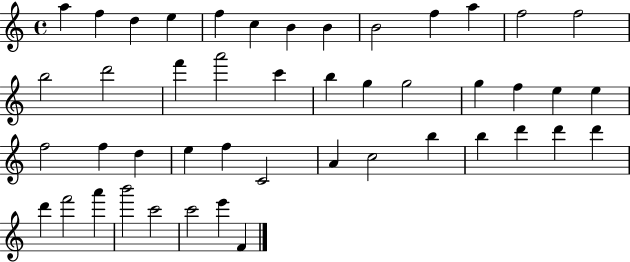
{
  \clef treble
  \time 4/4
  \defaultTimeSignature
  \key c \major
  a''4 f''4 d''4 e''4 | f''4 c''4 b'4 b'4 | b'2 f''4 a''4 | f''2 f''2 | \break b''2 d'''2 | f'''4 a'''2 c'''4 | b''4 g''4 g''2 | g''4 f''4 e''4 e''4 | \break f''2 f''4 d''4 | e''4 f''4 c'2 | a'4 c''2 b''4 | b''4 d'''4 d'''4 d'''4 | \break d'''4 f'''2 a'''4 | b'''2 c'''2 | c'''2 e'''4 f'4 | \bar "|."
}